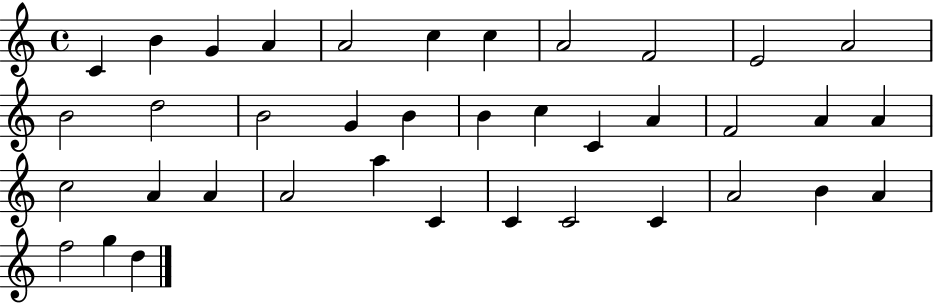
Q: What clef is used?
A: treble